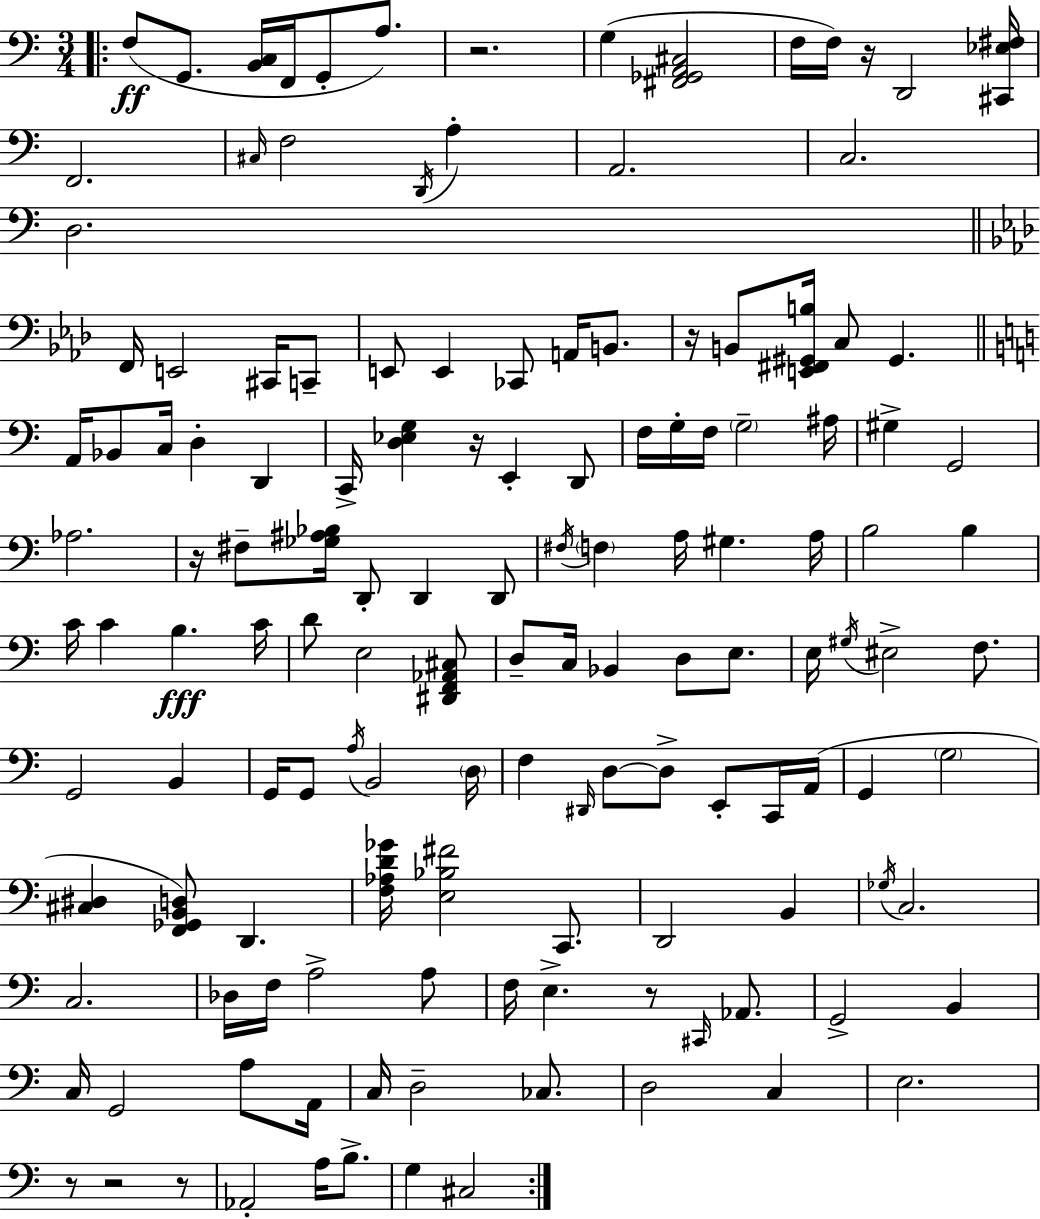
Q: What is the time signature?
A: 3/4